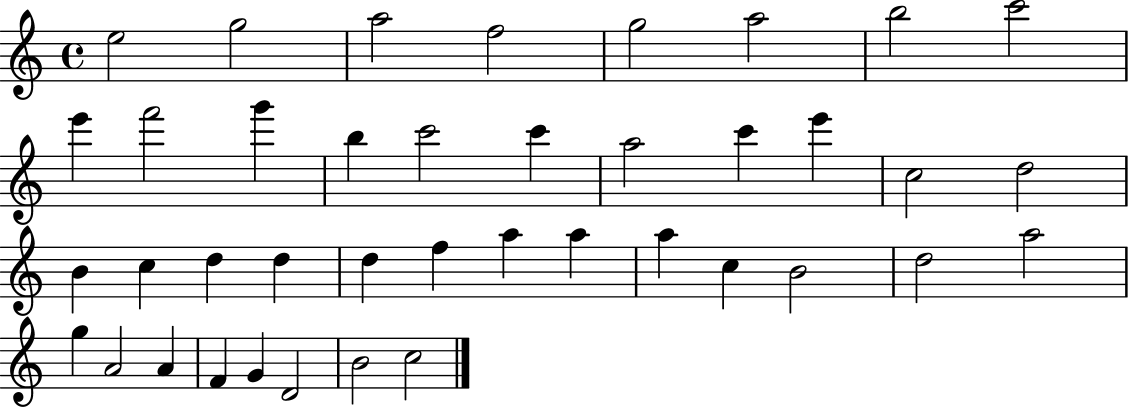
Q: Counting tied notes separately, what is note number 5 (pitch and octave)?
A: G5